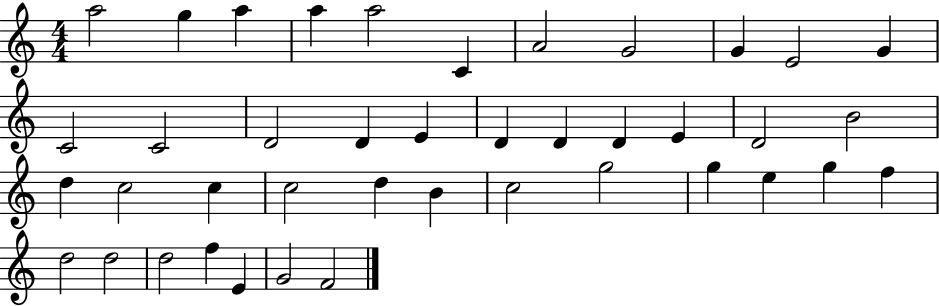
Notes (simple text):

A5/h G5/q A5/q A5/q A5/h C4/q A4/h G4/h G4/q E4/h G4/q C4/h C4/h D4/h D4/q E4/q D4/q D4/q D4/q E4/q D4/h B4/h D5/q C5/h C5/q C5/h D5/q B4/q C5/h G5/h G5/q E5/q G5/q F5/q D5/h D5/h D5/h F5/q E4/q G4/h F4/h